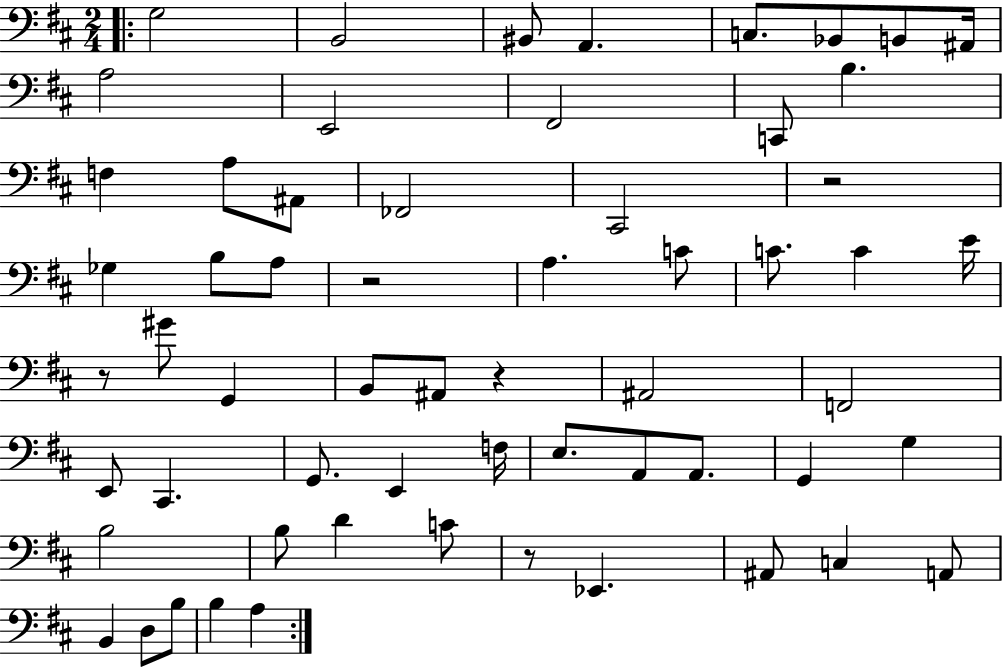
{
  \clef bass
  \numericTimeSignature
  \time 2/4
  \key d \major
  \repeat volta 2 { \bar ".|:" g2 | b,2 | bis,8 a,4. | c8. bes,8 b,8 ais,16 | \break a2 | e,2 | fis,2 | c,8 b4. | \break f4 a8 ais,8 | fes,2 | cis,2 | r2 | \break ges4 b8 a8 | r2 | a4. c'8 | c'8. c'4 e'16 | \break r8 gis'8 g,4 | b,8 ais,8 r4 | ais,2 | f,2 | \break e,8 cis,4. | g,8. e,4 f16 | e8. a,8 a,8. | g,4 g4 | \break b2 | b8 d'4 c'8 | r8 ees,4. | ais,8 c4 a,8 | \break b,4 d8 b8 | b4 a4 | }
}